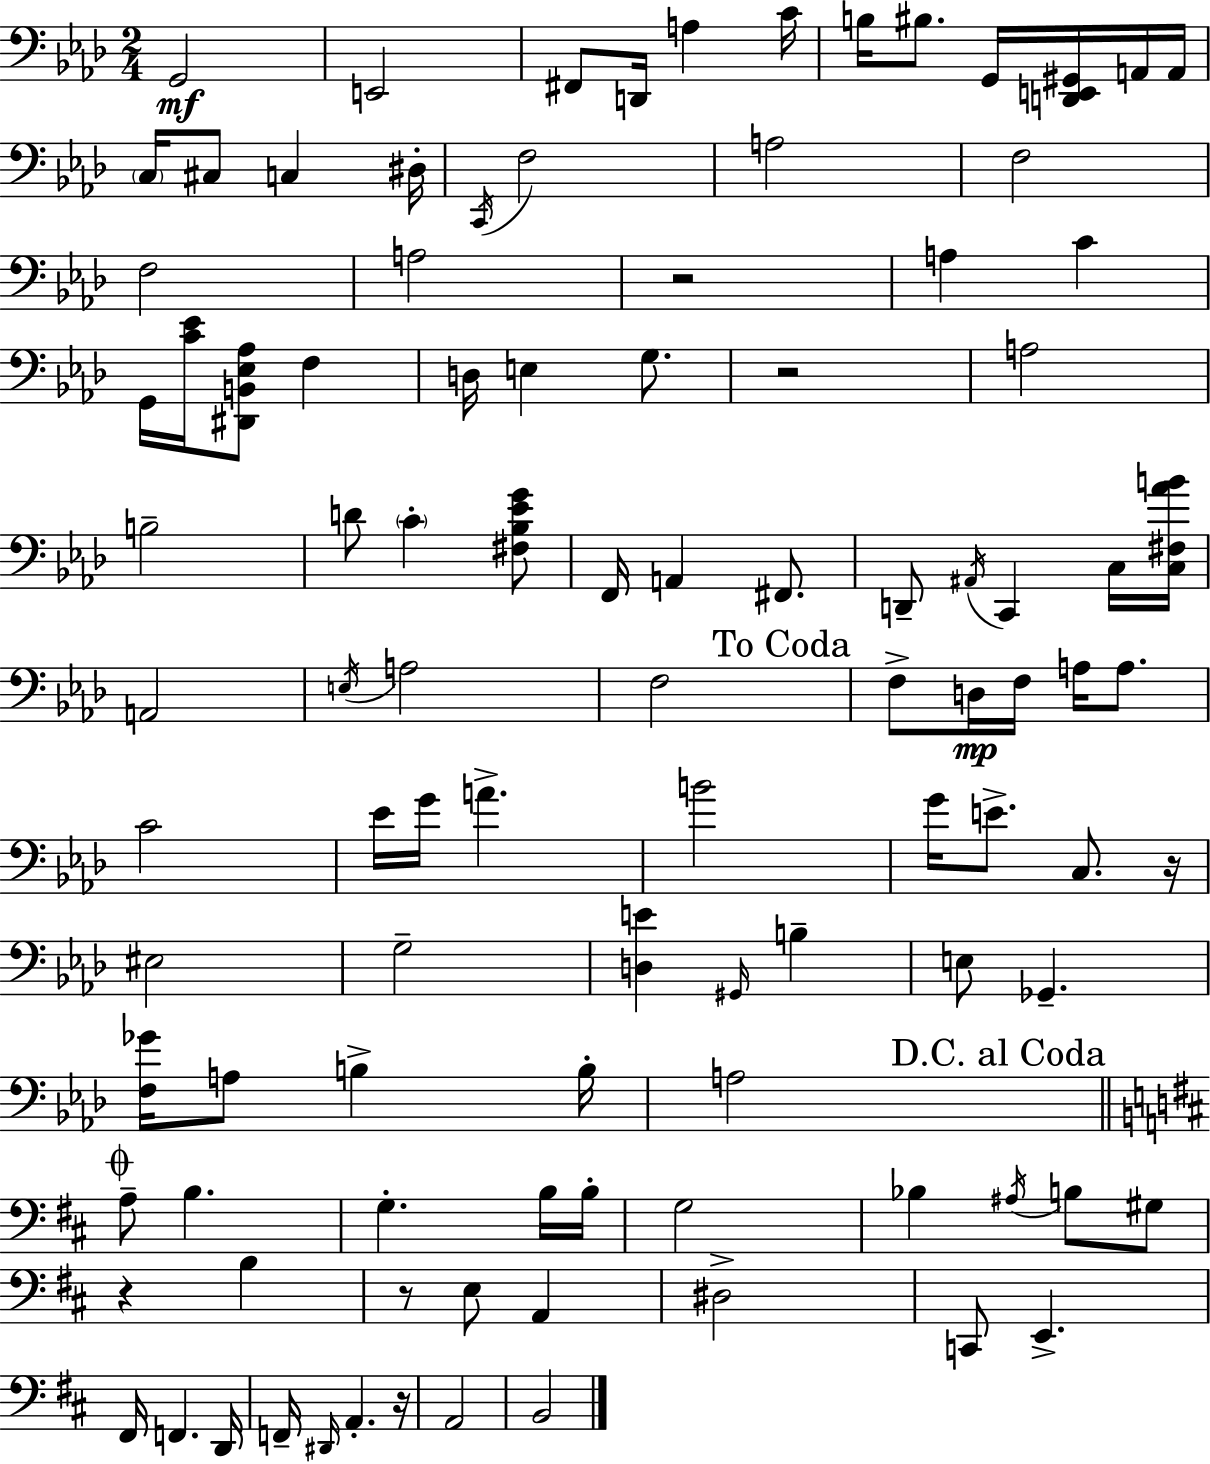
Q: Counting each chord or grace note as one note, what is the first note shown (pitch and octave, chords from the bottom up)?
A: G2